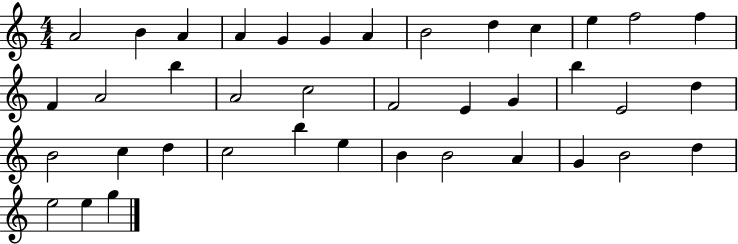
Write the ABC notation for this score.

X:1
T:
M:4/4
L:1/8
K:C
A4 B2 A2 | A2 G2 G2 A2 | B4 d2 c2 | e2 f4 f2 |
F2 A4 b2 | A4 c4 | F4 E2 G2 | b2 E4 d2 |
B4 c2 d2 | c4 b2 e2 | B2 B4 A2 | G2 B4 d2 |
e4 e2 g2 |]